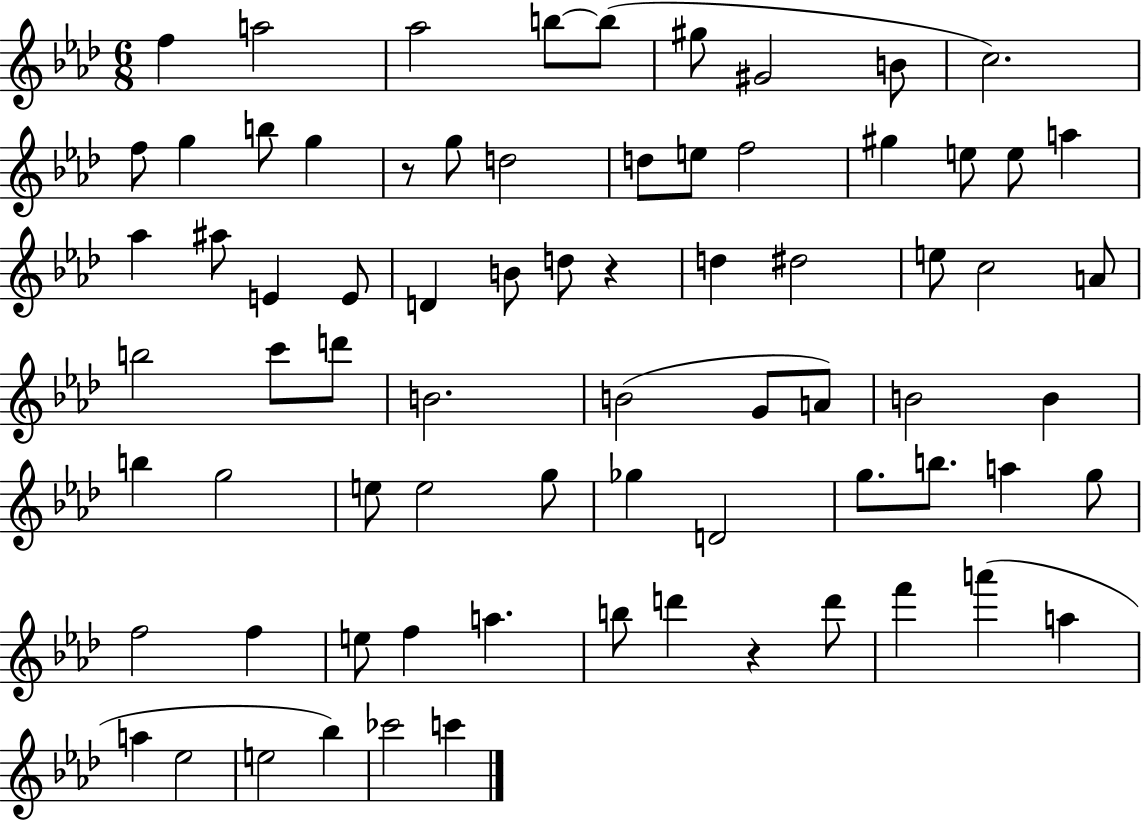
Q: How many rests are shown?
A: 3